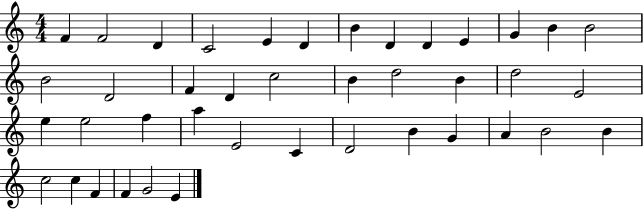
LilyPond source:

{
  \clef treble
  \numericTimeSignature
  \time 4/4
  \key c \major
  f'4 f'2 d'4 | c'2 e'4 d'4 | b'4 d'4 d'4 e'4 | g'4 b'4 b'2 | \break b'2 d'2 | f'4 d'4 c''2 | b'4 d''2 b'4 | d''2 e'2 | \break e''4 e''2 f''4 | a''4 e'2 c'4 | d'2 b'4 g'4 | a'4 b'2 b'4 | \break c''2 c''4 f'4 | f'4 g'2 e'4 | \bar "|."
}